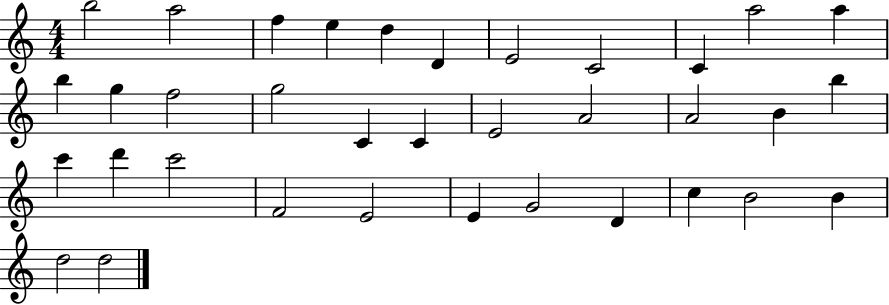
X:1
T:
M:4/4
L:1/8
K:C
b4 a4 | f2 e2 d2 D2 | E4 C4 | C2 a4 a2 |
b2 g2 f4 | g4 C2 C2 | E4 A4 | A4 B2 b2 |
c'2 d'2 c'4 | F4 E4 | E2 G4 D2 | c2 B4 B2 |
d4 d4 |]